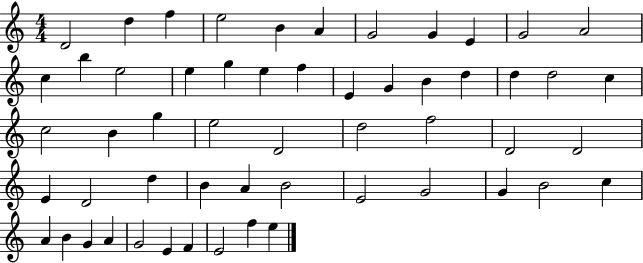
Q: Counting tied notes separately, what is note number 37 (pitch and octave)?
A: D5